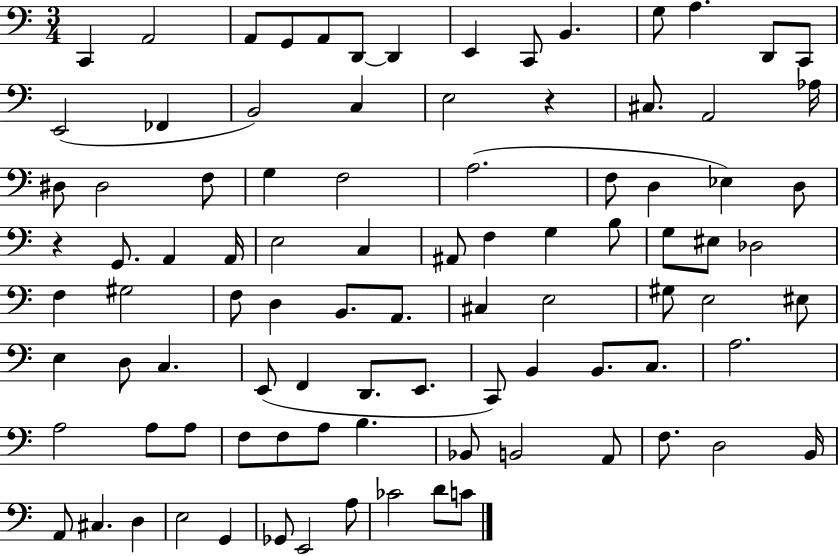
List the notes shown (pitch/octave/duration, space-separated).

C2/q A2/h A2/e G2/e A2/e D2/e D2/q E2/q C2/e B2/q. G3/e A3/q. D2/e C2/e E2/h Fb2/q B2/h C3/q E3/h R/q C#3/e. A2/h Ab3/s D#3/e D#3/h F3/e G3/q F3/h A3/h. F3/e D3/q Eb3/q D3/e R/q G2/e. A2/q A2/s E3/h C3/q A#2/e F3/q G3/q B3/e G3/e E#3/e Db3/h F3/q G#3/h F3/e D3/q B2/e. A2/e. C#3/q E3/h G#3/e E3/h E#3/e E3/q D3/e C3/q. E2/e F2/q D2/e. E2/e. C2/e B2/q B2/e. C3/e. A3/h. A3/h A3/e A3/e F3/e F3/e A3/e B3/q. Bb2/e B2/h A2/e F3/e. D3/h B2/s A2/e C#3/q. D3/q E3/h G2/q Gb2/e E2/h A3/e Cb4/h D4/e C4/e